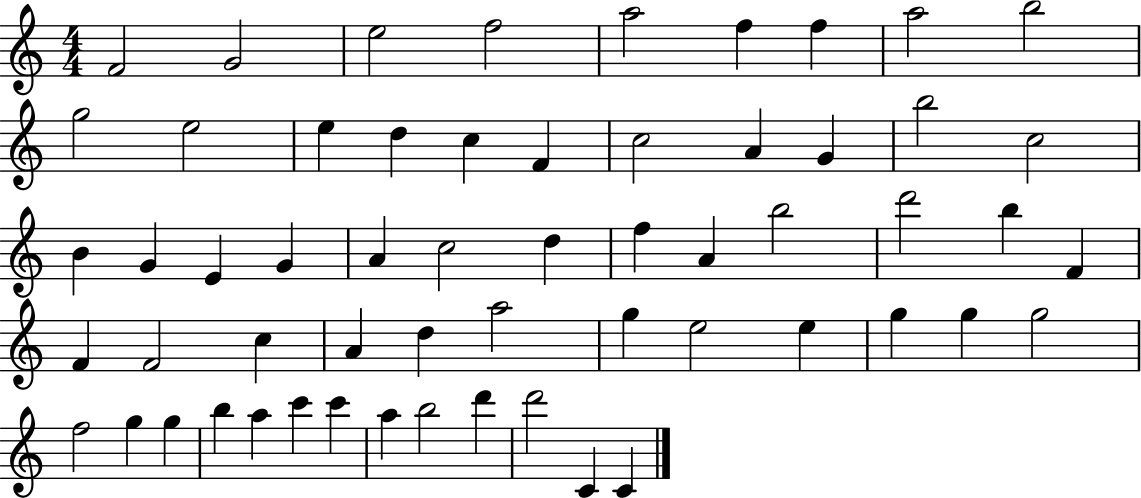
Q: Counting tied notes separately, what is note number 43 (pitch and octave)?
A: G5